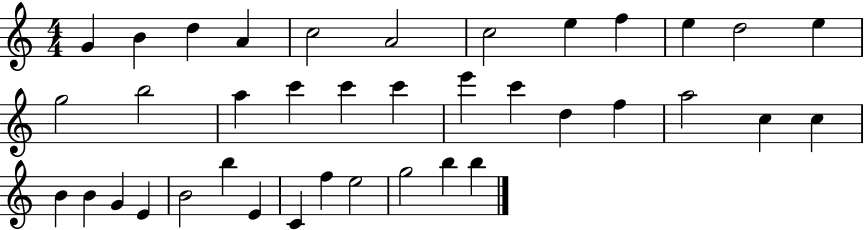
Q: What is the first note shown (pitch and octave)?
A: G4